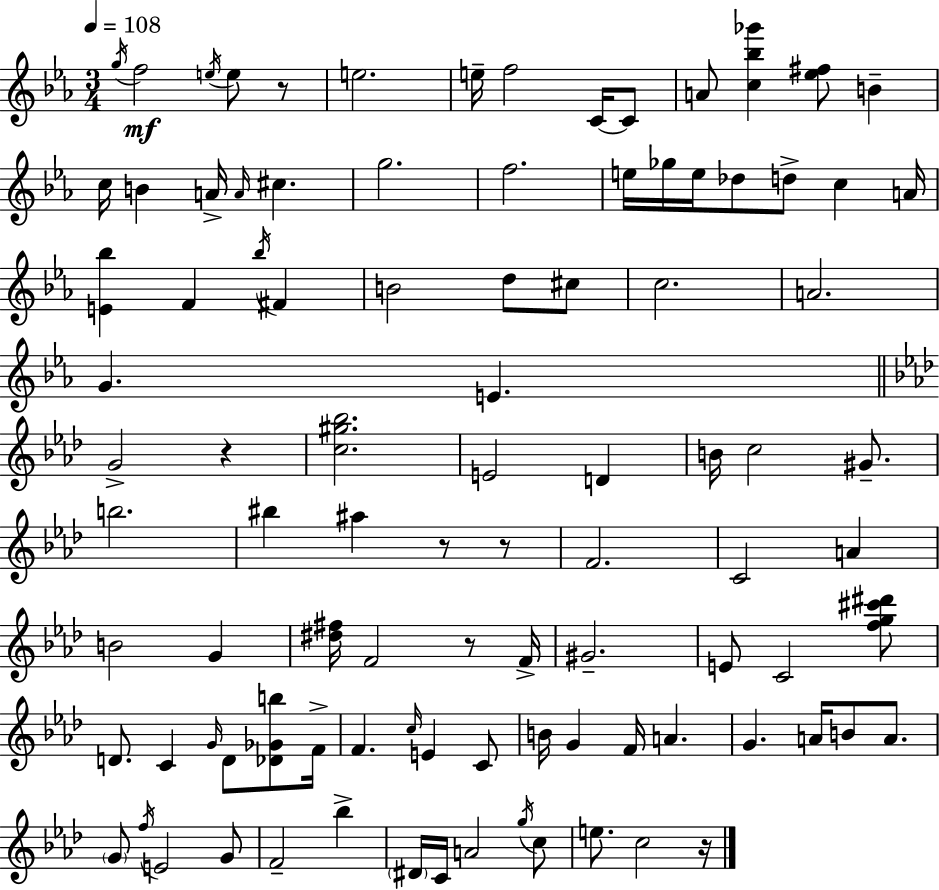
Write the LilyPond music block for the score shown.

{
  \clef treble
  \numericTimeSignature
  \time 3/4
  \key c \minor
  \tempo 4 = 108
  \acciaccatura { g''16 }\mf f''2 \acciaccatura { e''16 } e''8 r8 | e''2. | e''16-- f''2 c'16~ c'8 | a'8 <c'' bes'' ges'''>4 <ees'' fis''>8 b'4-- | \break c''16 b'4 a'16-> \grace { a'16 } cis''4. | g''2. | f''2. | e''16 ges''16 e''16 des''8 d''8-> c''4 a'16 | \break <e' bes''>4 f'4 \acciaccatura { bes''16 } fis'4 | b'2 d''8 cis''8 | c''2. | a'2. | \break g'4. e'4. | \bar "||" \break \key aes \major g'2-> r4 | <c'' gis'' bes''>2. | e'2 d'4 | b'16 c''2 gis'8.-- | \break b''2. | bis''4 ais''4 r8 r8 | f'2. | c'2 a'4 | \break b'2 g'4 | <dis'' fis''>16 f'2 r8 f'16-> | gis'2.-- | e'8 c'2 <f'' g'' cis''' dis'''>8 | \break d'8. c'4 \grace { g'16 } d'8 <des' ges' b''>8 f'16-> | f'4. \grace { c''16 } e'4 c'8 | b'16 g'4 f'16 a'4. | g'4. a'16 b'8 a'8. | \break \parenthesize g'8 \acciaccatura { f''16 } e'2 g'8 | f'2-- bes''4-> | \parenthesize dis'16 c'16 a'2 \acciaccatura { g''16 } c''8 | e''8. c''2 r16 | \break \bar "|."
}